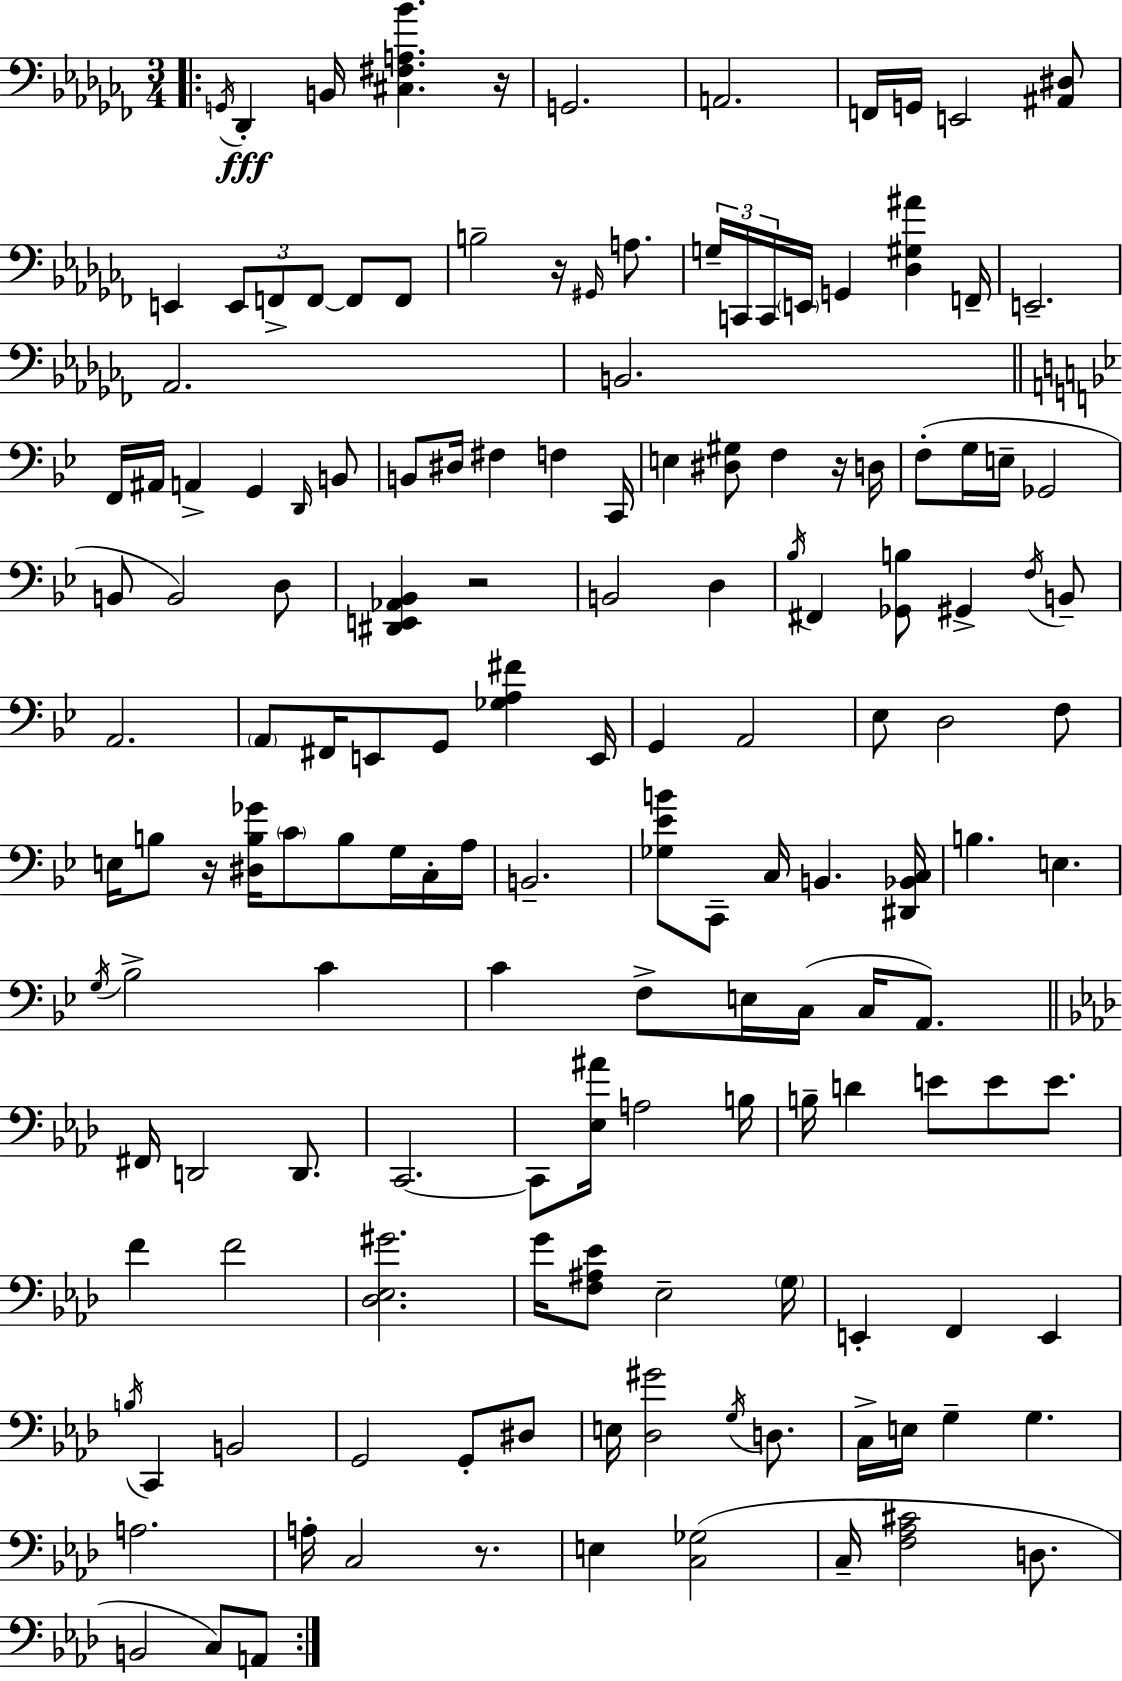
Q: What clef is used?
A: bass